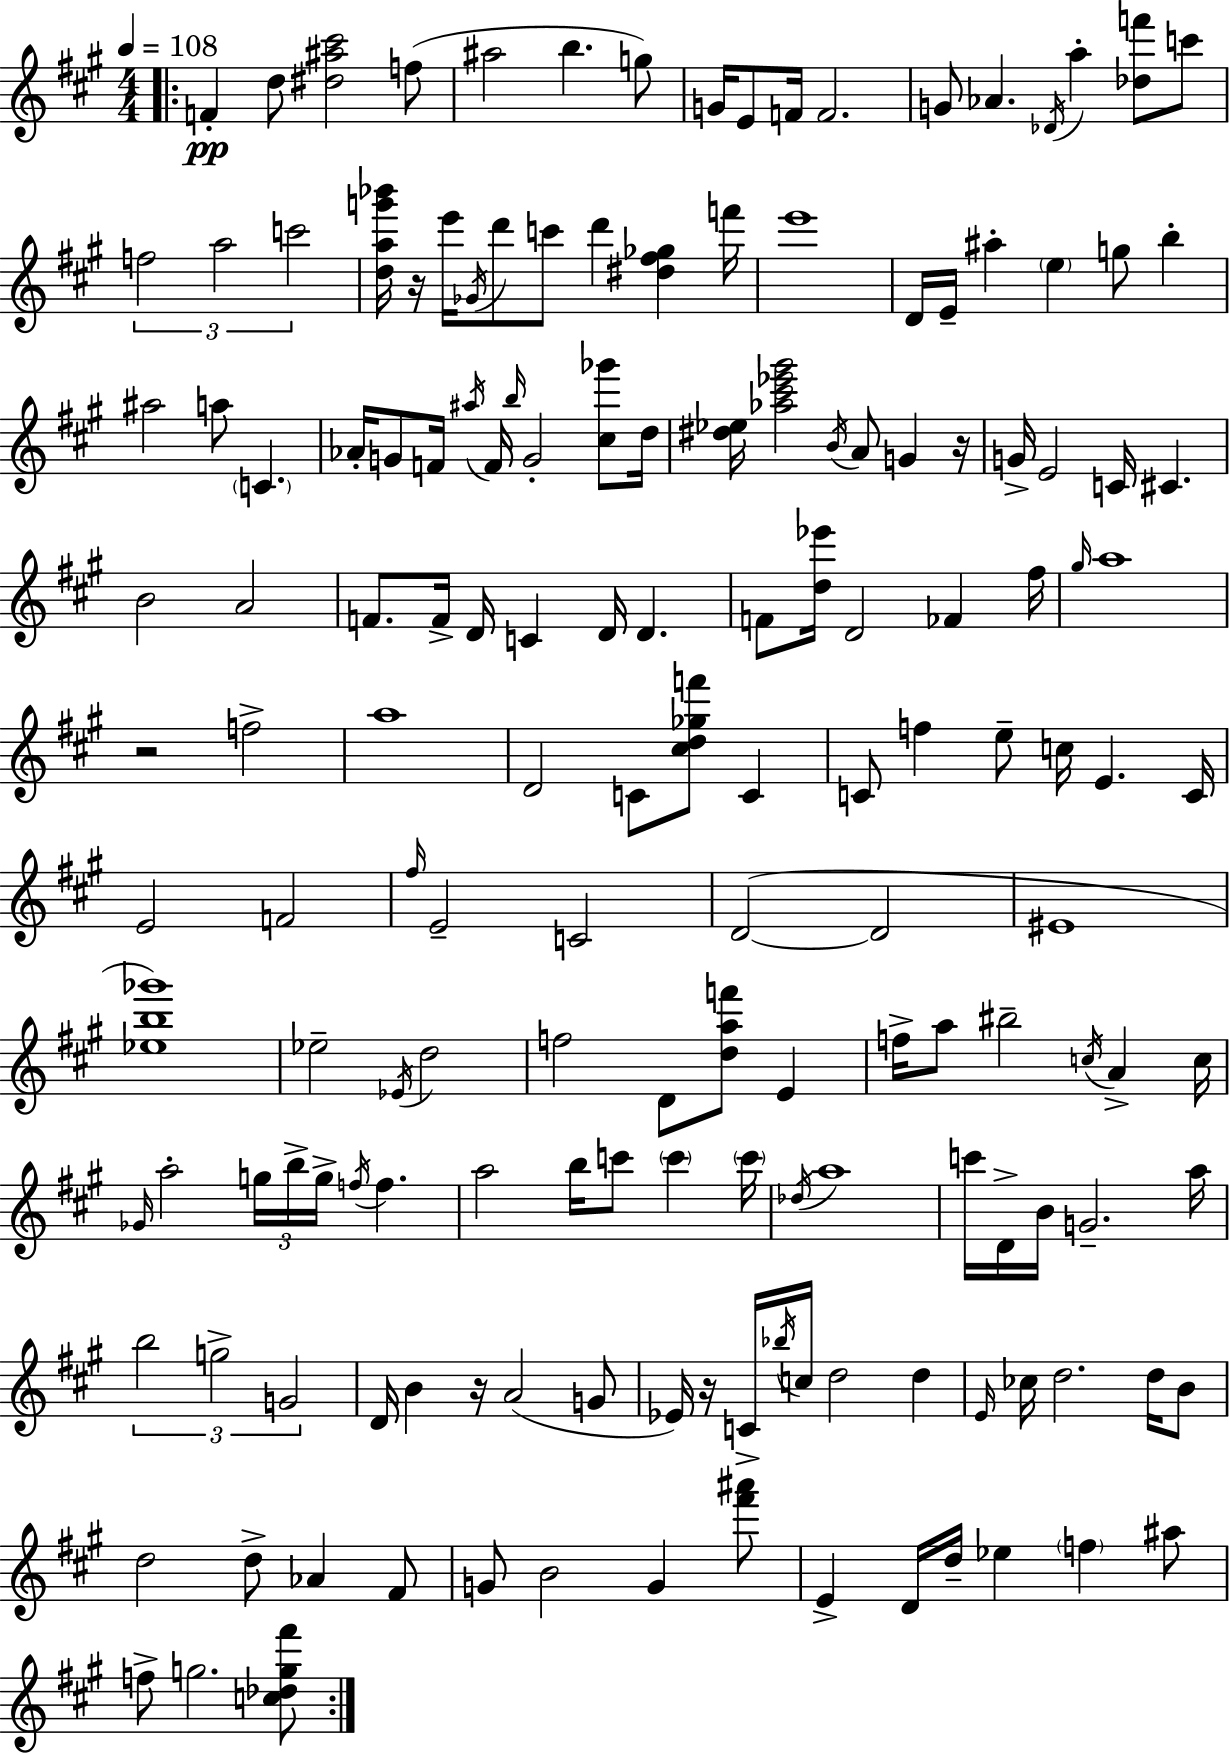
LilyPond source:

{
  \clef treble
  \numericTimeSignature
  \time 4/4
  \key a \major
  \tempo 4 = 108
  \repeat volta 2 { \bar ".|:" f'4-.\pp d''8 <dis'' ais'' cis'''>2 f''8( | ais''2 b''4. g''8) | g'16 e'8 f'16 f'2. | g'8 aes'4. \acciaccatura { des'16 } a''4-. <des'' f'''>8 c'''8 | \break \tuplet 3/2 { f''2 a''2 c'''2 } | <d'' a'' g''' bes'''>16 r16 e'''16 \acciaccatura { ges'16 } d'''8 c'''8 d'''4 <dis'' fis'' ges''>4 f'''16 | e'''1 | d'16 e'16-- ais''4-. \parenthesize e''4 g''8 b''4-. | \break ais''2 a''8 \parenthesize c'4. | aes'16-. g'8 f'16 \acciaccatura { ais''16 } f'16 \grace { b''16 } g'2-. <cis'' ges'''>8 d''16 | <dis'' ees''>16 <aes'' cis''' ees''' gis'''>2 \acciaccatura { b'16 } a'8 g'4 r16 | g'16-> e'2 c'16 cis'4. | \break b'2 a'2 | f'8. f'16-> d'16 c'4 d'16 d'4. | f'8 <d'' ees'''>16 d'2 fes'4 fis''16 | \grace { gis''16 } a''1 | \break r2 f''2-> | a''1 | d'2 c'8 <cis'' d'' ges'' f'''>8 c'4 | c'8 f''4 e''8-- c''16 e'4. c'16 | \break e'2 f'2 | \grace { fis''16 } e'2-- c'2 | d'2~( d'2 | eis'1 | \break <ees'' b'' ges'''>1) | ees''2-- \acciaccatura { ees'16 } d''2 | f''2 d'8 <d'' a'' f'''>8 e'4 | f''16-> a''8 bis''2-- \acciaccatura { c''16 } a'4-> c''16 | \break \grace { ges'16 } a''2-. \tuplet 3/2 { g''16 b''16-> g''16-> } \acciaccatura { f''16 } f''4. | a''2 b''16 c'''8 \parenthesize c'''4 \parenthesize c'''16 | \acciaccatura { des''16 } a''1 | c'''16 d'16-> b'16 g'2.-- a''16 | \break \tuplet 3/2 { b''2 g''2-> g'2 } | d'16 b'4 r16 a'2( g'8 | ees'16) r16 c'16-> \acciaccatura { bes''16 } c''16 d''2 d''4 | \grace { e'16 } ces''16 d''2. d''16 b'8 | \break d''2 d''8-> aes'4 fis'8 | g'8 b'2 g'4 <fis''' ais'''>8 | e'4-> d'16 d''16-- ees''4 \parenthesize f''4 ais''8 | f''8-> g''2. <c'' des'' g'' fis'''>8 | \break }
}